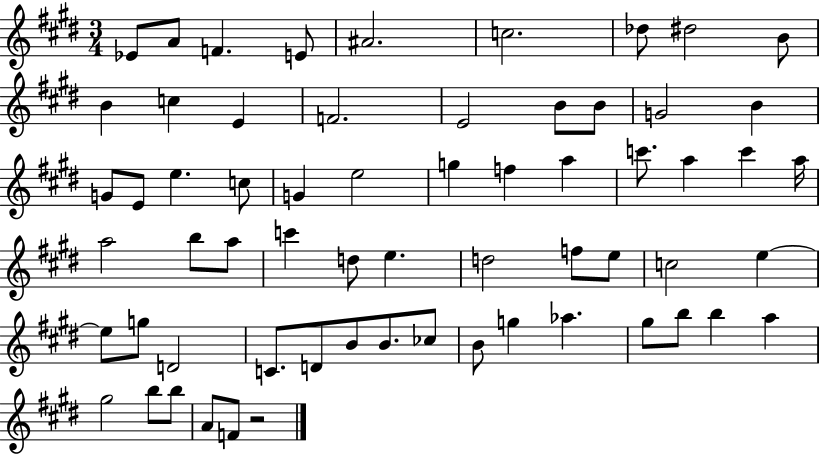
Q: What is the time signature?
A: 3/4